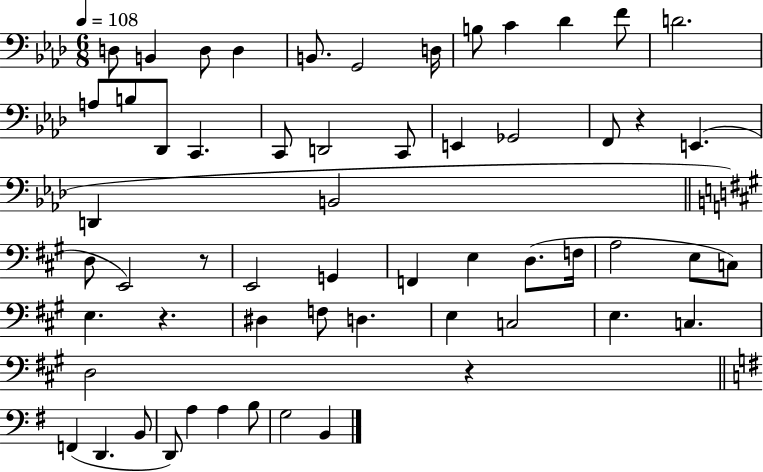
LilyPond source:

{
  \clef bass
  \numericTimeSignature
  \time 6/8
  \key aes \major
  \tempo 4 = 108
  d8 b,4 d8 d4 | b,8. g,2 d16 | b8 c'4 des'4 f'8 | d'2. | \break a8 b8 des,8 c,4. | c,8 d,2 c,8 | e,4 ges,2 | f,8 r4 e,4.( | \break d,4 b,2 | \bar "||" \break \key a \major d8 e,2) r8 | e,2 g,4 | f,4 e4 d8.( f16 | a2 e8 c8) | \break e4. r4. | dis4 f8 d4. | e4 c2 | e4. c4. | \break d2 r4 | \bar "||" \break \key g \major f,4( d,4. b,8 | d,8) a4 a4 b8 | g2 b,4 | \bar "|."
}